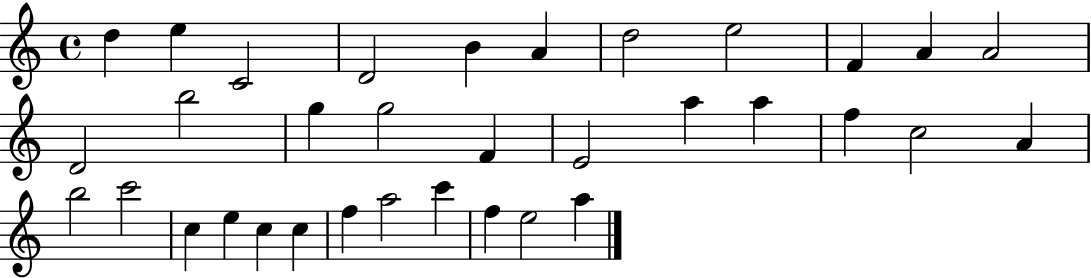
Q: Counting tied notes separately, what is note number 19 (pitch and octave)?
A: A5